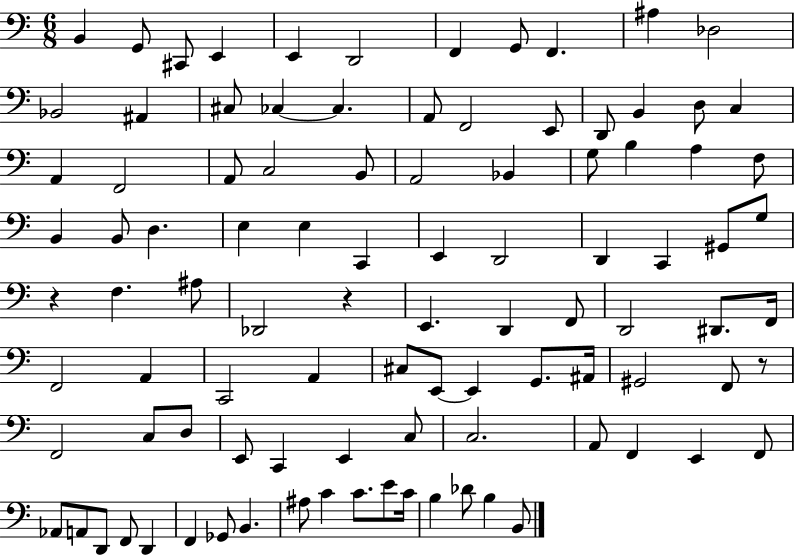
{
  \clef bass
  \numericTimeSignature
  \time 6/8
  \key c \major
  b,4 g,8 cis,8 e,4 | e,4 d,2 | f,4 g,8 f,4. | ais4 des2 | \break bes,2 ais,4 | cis8 ces4~ ces4. | a,8 f,2 e,8 | d,8 b,4 d8 c4 | \break a,4 f,2 | a,8 c2 b,8 | a,2 bes,4 | g8 b4 a4 f8 | \break b,4 b,8 d4. | e4 e4 c,4 | e,4 d,2 | d,4 c,4 gis,8 g8 | \break r4 f4. ais8 | des,2 r4 | e,4. d,4 f,8 | d,2 dis,8. f,16 | \break f,2 a,4 | c,2 a,4 | cis8 e,8~ e,4 g,8. ais,16 | gis,2 f,8 r8 | \break f,2 c8 d8 | e,8 c,4 e,4 c8 | c2. | a,8 f,4 e,4 f,8 | \break aes,8 a,8 d,8 f,8 d,4 | f,4 ges,8 b,4. | ais8 c'4 c'8. e'8 c'16 | b4 des'8 b4 b,8 | \break \bar "|."
}